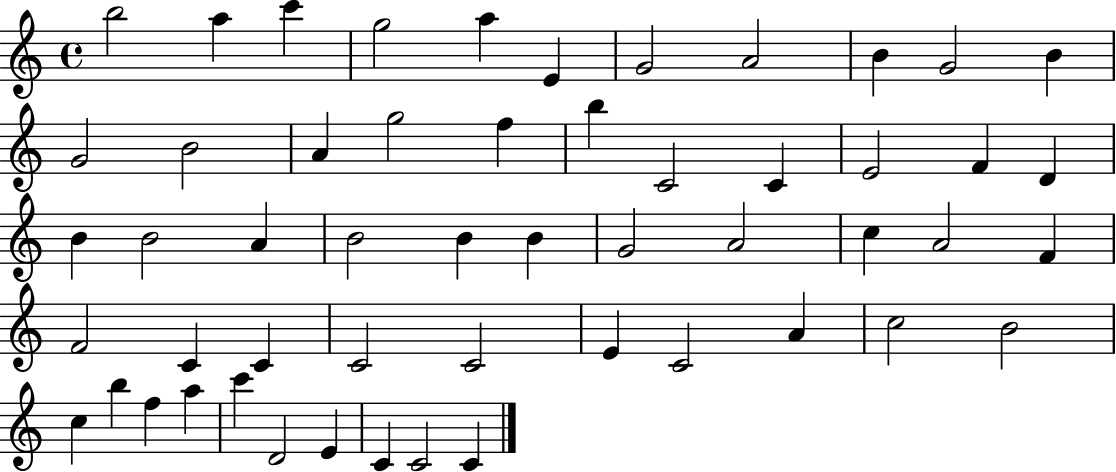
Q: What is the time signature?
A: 4/4